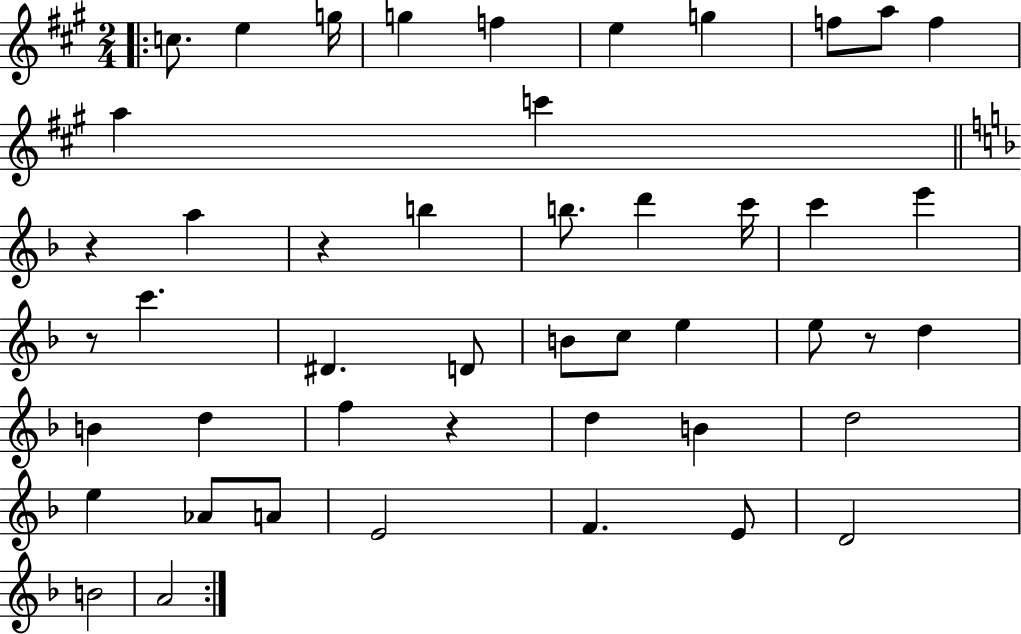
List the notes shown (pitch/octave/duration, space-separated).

C5/e. E5/q G5/s G5/q F5/q E5/q G5/q F5/e A5/e F5/q A5/q C6/q R/q A5/q R/q B5/q B5/e. D6/q C6/s C6/q E6/q R/e C6/q. D#4/q. D4/e B4/e C5/e E5/q E5/e R/e D5/q B4/q D5/q F5/q R/q D5/q B4/q D5/h E5/q Ab4/e A4/e E4/h F4/q. E4/e D4/h B4/h A4/h